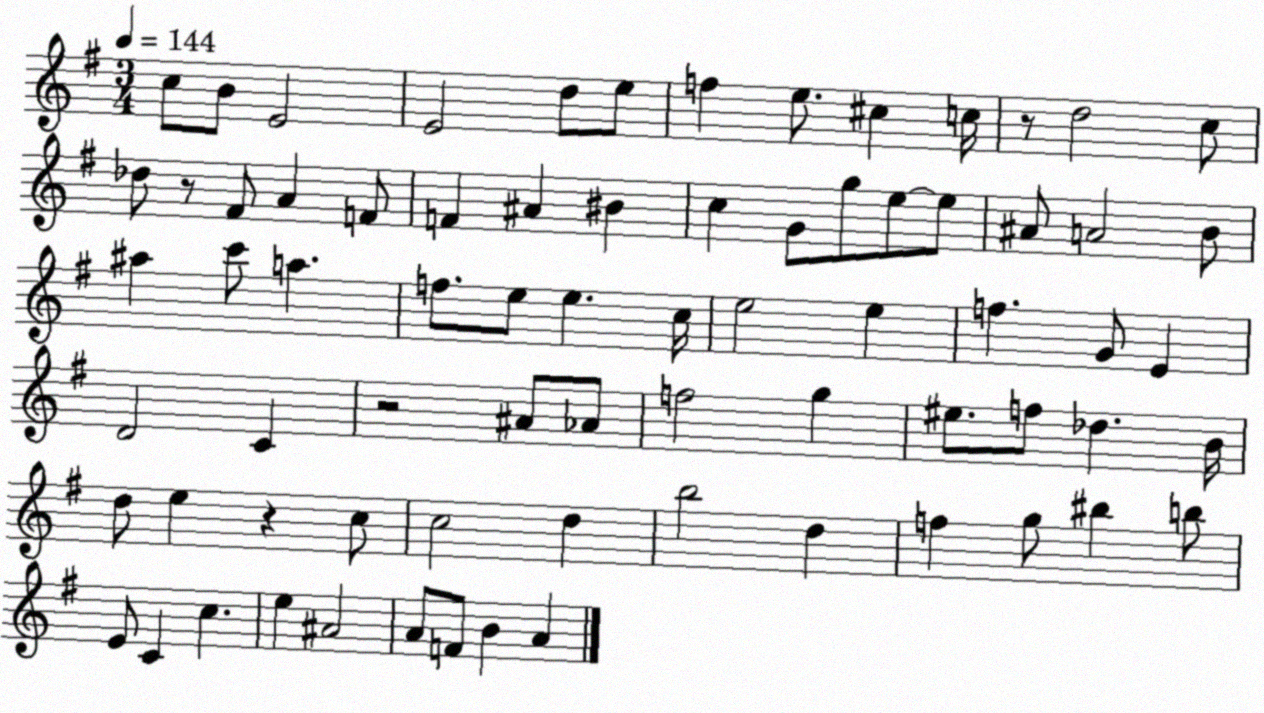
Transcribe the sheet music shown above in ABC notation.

X:1
T:
M:3/4
L:1/8
Q:1/4=144
K:G
c B E4 | E4 d e | =f2 e3/2 ^c2 =c/2 | z d4 c |
_d z F A2 =F | =F2 ^A2 ^B2 | c2 G g e- e | ^A =A4 B |
^a2 c' =a3 | =f3/2 e e3 c/2 | e4 e2 | =f3 G E2 |
D4 C2 | z4 ^A _A | =f4 g2 | ^e3/2 =f _d3 B/2 |
d e2 z2 c | c4 d2 | b4 d2 | =f2 g ^b2 =b |
E C2 c3 | e2 ^A4 | A =F B2 A2 |]